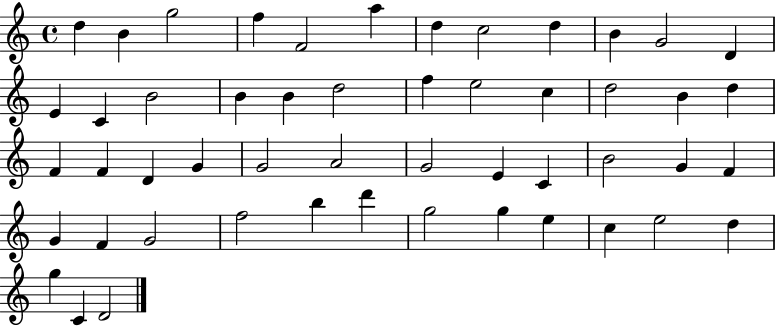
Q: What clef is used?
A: treble